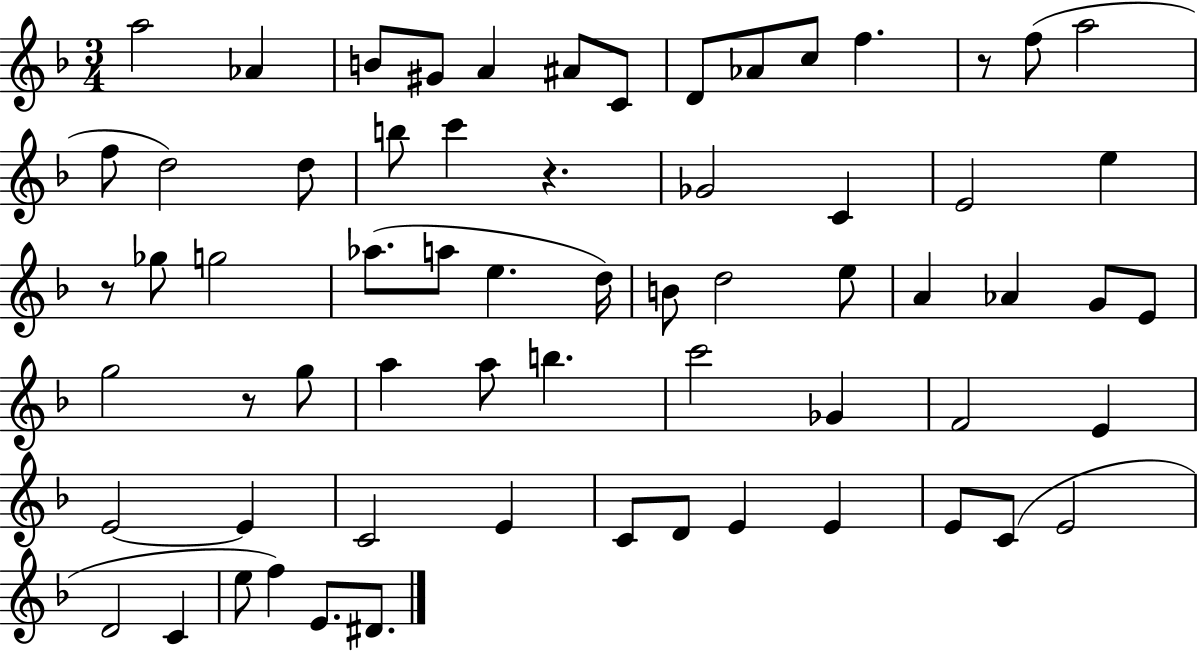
{
  \clef treble
  \numericTimeSignature
  \time 3/4
  \key f \major
  a''2 aes'4 | b'8 gis'8 a'4 ais'8 c'8 | d'8 aes'8 c''8 f''4. | r8 f''8( a''2 | \break f''8 d''2) d''8 | b''8 c'''4 r4. | ges'2 c'4 | e'2 e''4 | \break r8 ges''8 g''2 | aes''8.( a''8 e''4. d''16) | b'8 d''2 e''8 | a'4 aes'4 g'8 e'8 | \break g''2 r8 g''8 | a''4 a''8 b''4. | c'''2 ges'4 | f'2 e'4 | \break e'2~ e'4 | c'2 e'4 | c'8 d'8 e'4 e'4 | e'8 c'8( e'2 | \break d'2 c'4 | e''8 f''4) e'8. dis'8. | \bar "|."
}